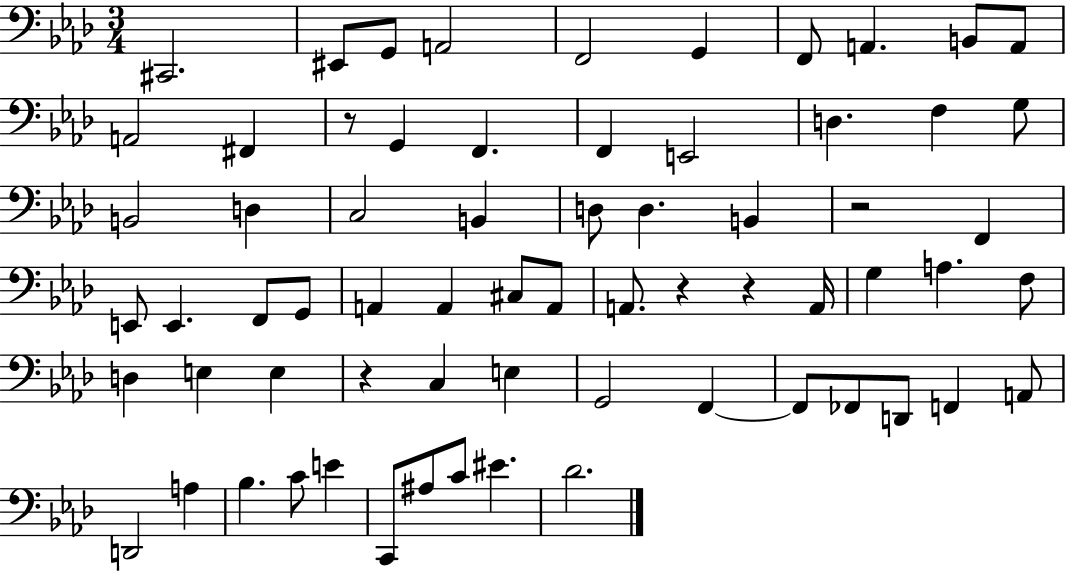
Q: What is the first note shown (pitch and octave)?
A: C#2